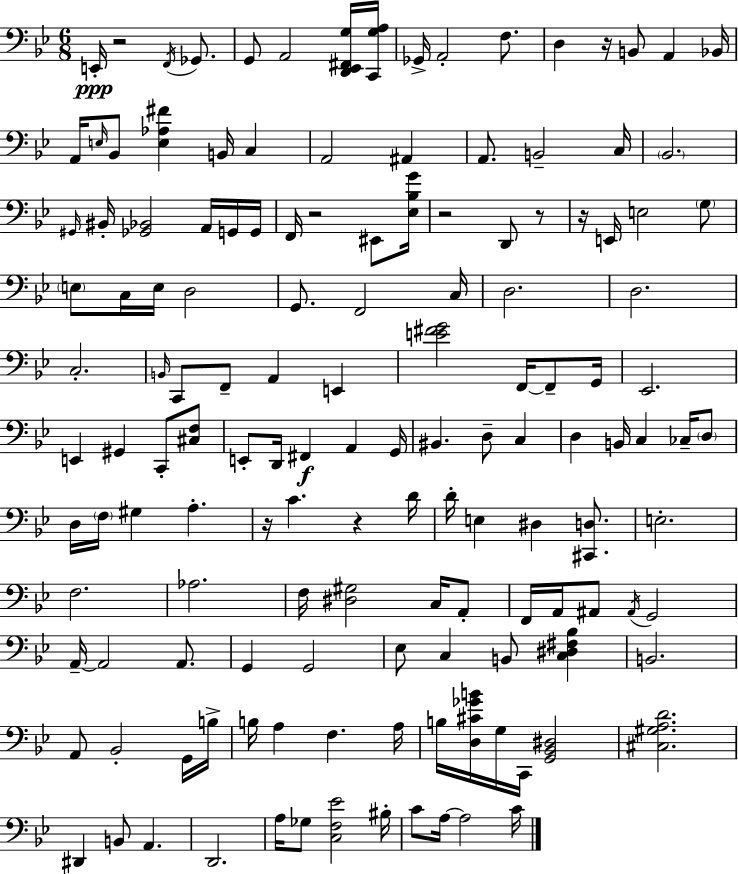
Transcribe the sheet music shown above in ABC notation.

X:1
T:
M:6/8
L:1/8
K:Bb clef=bass
!ppp!.=E,,/2 z4 {/F,,/2} _G,,3/2 | G,, A,,4 [D,,E,,^F,,G,]/2 [C,,G,A,]/2 | !accent!_G,,/2 .A,,4 F,3/2 | D,2 z/2 =B,, A,,2 _B,,/2 |
A,,/2 {=E,/2} B,, [=E,_A,^F]2 =B,,/2 C,2 | A,,4 ^A,,2 | A,,3/2 !tenuto!=B,,4 C,/2 | B,,6 |
{^G,,/2} .^B,,/2 [_G,,_B,,]4 A,,/2 =G,,/2 =G,,/2 | F,,/2 z4 ^E,, [_E,B,G]/2 | z4 D,, z | z/2 =E,,/2 =E,4 G, |
=E, C,/2 =E,/2 D,4 | G,,3/2 F,,4 C,/2 | D,6 | D,6 |
.C,6 | {=B,,/2} C,, !tenuto!F,, A,,2 =E,,2 | [=E^FG]4 =F,,/2- !tenuto!=F,, G,,/2 | E,,6 |
=E,,2 ^G,,2 .C,, [^C,F,] | .=E,, D,,/2 !f!^F,,2 A,,2 G,,/2 | ^B,,3 !tenuto!D, C,2 | D,2 =B,,/2 C,2 !tenuto!_C,/2 D, |
D,/2 F,/2 ^G,2 .A,3 | z/2 C3 z2 D/2 | .D/2 =E,2 ^D,2 [^C,,=D,]3/2 | .=E,6 |
F,6 | _A,6 | F,/2 [^D,^G,]4 C,/2 .A,, | F,,/2 A,,/2 ^A,, {/^A,,/2} G,,4 |
!tenuto!A,,/2- A,,4 A,,3/2 | G,,2 G,,4 | E, C,2 =B,, [C,^D,^F,_B,]2 | =B,,6 |
A,, .B,,4 G,,/2 !accent!=B,/2 | =B,/2 A,2 F,3 A,/2 | =B,/2 [D,^C_G=B]/2 =G,/2 =C,,/2 [=G,,_B,,^D,]4 | [^C,^G,A,D]6 |
^D,,2 =B,, A,,3 | D,,6 | A,/2 _G, [C,F,E]4 .^B,/2 | C A,/2- A,4 C/2 |]